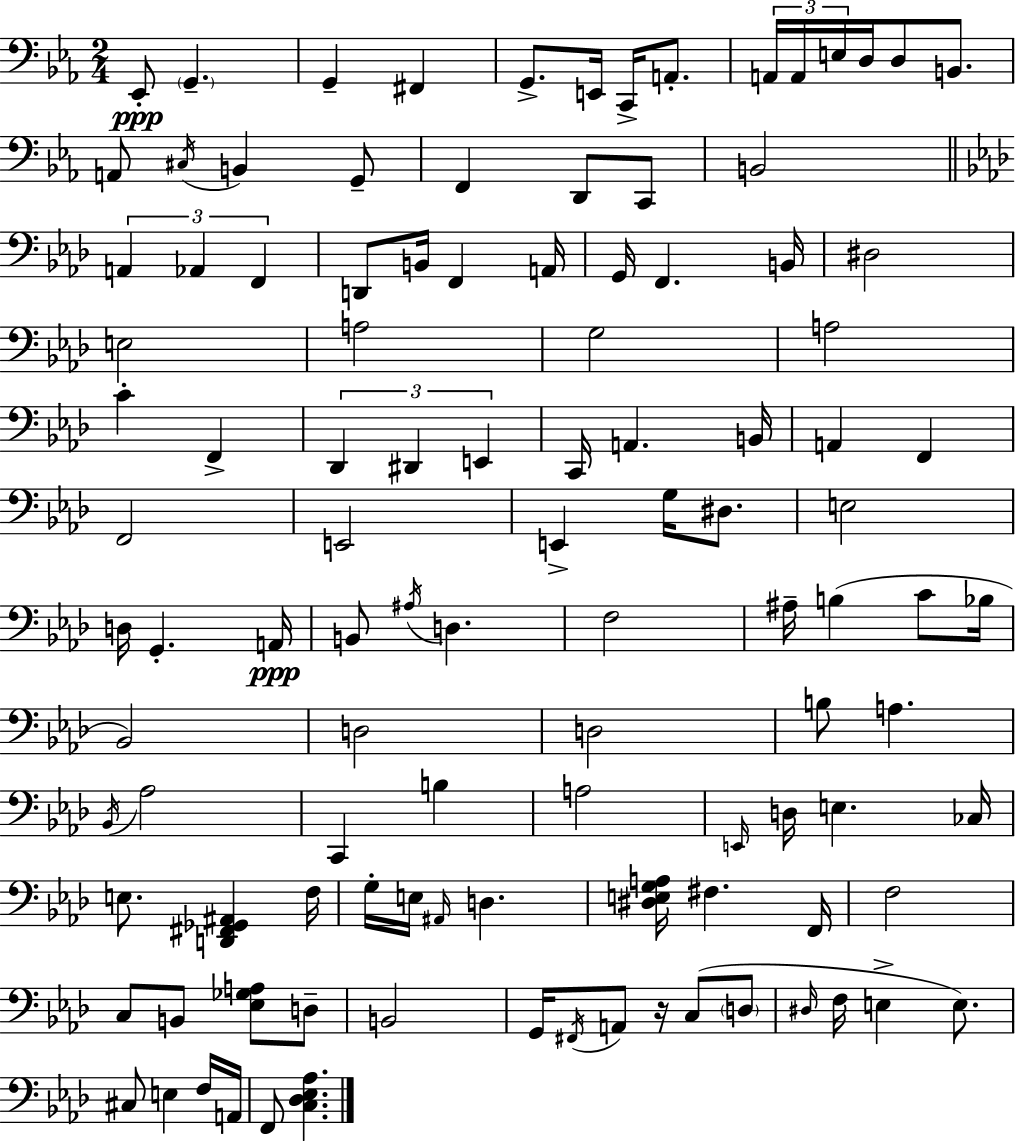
{
  \clef bass
  \numericTimeSignature
  \time 2/4
  \key c \minor
  ees,8-.\ppp \parenthesize g,4.-- | g,4-- fis,4 | g,8.-> e,16 c,16-> a,8.-. | \tuplet 3/2 { a,16 a,16 e16 } d16 d8 b,8. | \break a,8 \acciaccatura { cis16 } b,4 g,8-- | f,4 d,8 c,8 | b,2 | \bar "||" \break \key aes \major \tuplet 3/2 { a,4 aes,4 f,4 } | d,8 b,16 f,4 a,16 | g,16 f,4. b,16 | dis2 | \break e2 | a2 | g2 | a2 | \break c'4-. f,4-> | \tuplet 3/2 { des,4 dis,4 e,4 } | c,16 a,4. b,16 | a,4 f,4 | \break f,2 | e,2 | e,4-> g16 dis8. | e2 | \break d16 g,4.-. a,16\ppp | b,8 \acciaccatura { ais16 } d4. | f2 | ais16-- b4( c'8 bes16 | \break bes,2) | d2 | d2 | b8 a4. | \break \acciaccatura { bes,16 } aes2 | c,4 b4 | a2 | \grace { e,16 } d16 e4. ces16 | \break e8. <d, fis, ges, ais,>4 f16 | g16-. e16 \grace { ais,16 } d4. | <dis e g a>16 fis4. f,16 | f2 | \break c8 b,8 <ees ges a>8 d8-- | b,2 | g,16 \acciaccatura { fis,16 } a,8 r16 c8( \parenthesize d8 | \grace { dis16 } f16 e4-> e8.) | \break cis8 e4 f16 a,16 | f,8 <c des ees aes>4. | \bar "|."
}